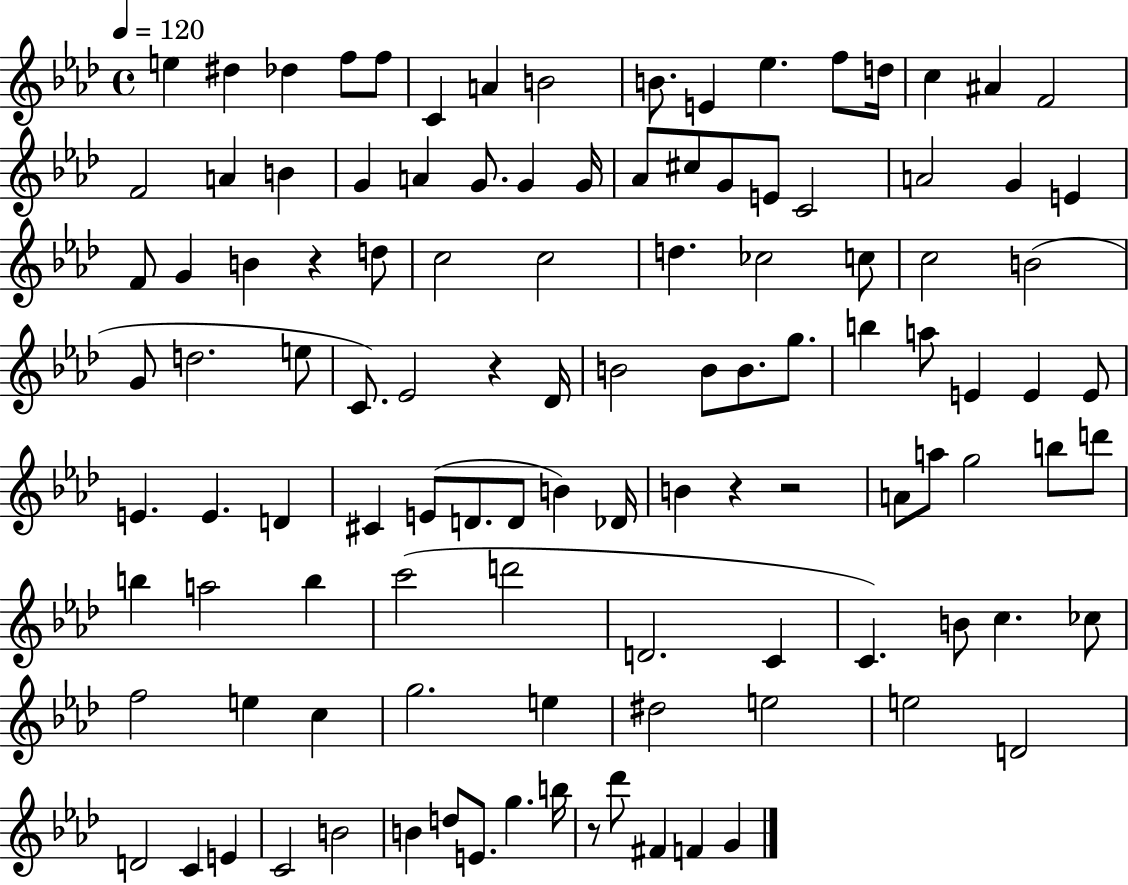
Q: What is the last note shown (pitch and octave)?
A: G4